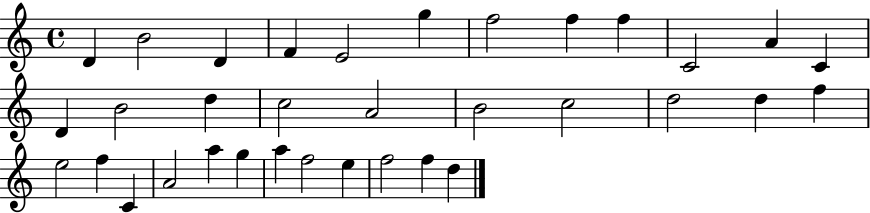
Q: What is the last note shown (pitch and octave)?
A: D5